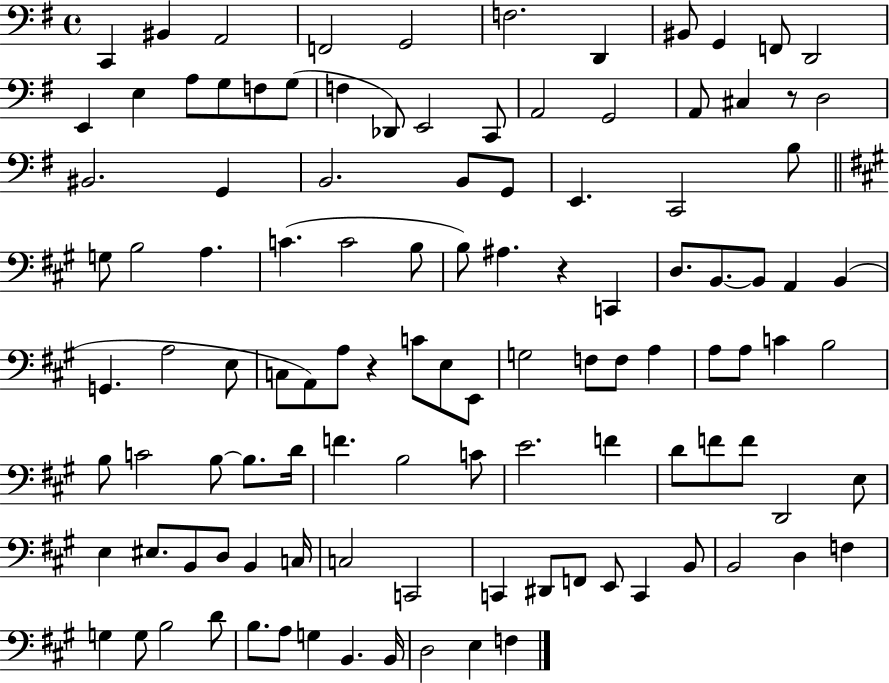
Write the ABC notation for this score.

X:1
T:
M:C
L:1/8
K:G clef=bass
C,,2 ^B,,2 A,,4 | =F,,4 G,,4 | =F,6 D,,2 | ^B,, G,,2 =F,, D,,4 |
E,,2 E,2 A, G, =F, (G, | =F,2 _D,,) E,,4 C,, | A,,4 G,,4 | A,, ^C,2 z D,4 |
^B,,6 G,,2 | B,,6 B,, G,, | E,,3 C,,4 B, ||
K:A clef=bass
=G, B,4 A,3 | (=C3 =C4 B, | B,) ^A,3 z2 =C,,2 | D,3/2 B,,3/2- B,, A,,2 (B,,2 |
=G,,3 A,4 E, | =C, A,,) A, z2 =C E, E,, | =G,4 =F, =F, A,2 | A, A, =C2 B,4 |
B, =C4 B,- B,3/2 D/2 | =F3 B,4 =C | E6 =F2 | D =F =F D,,4 E, |
E,2 ^E,3/2 B,, D, B,,2 =C,/2 | =C,4 =C,,4 | =C,,2 ^D,, =F,, E,, =C,,2 B,, | B,,4 D,2 =F,2 |
=G,2 =G, B,4 D | B,3/2 A, =G,2 B,,3 B,,/2 | D,4 E,2 =F,2 |]